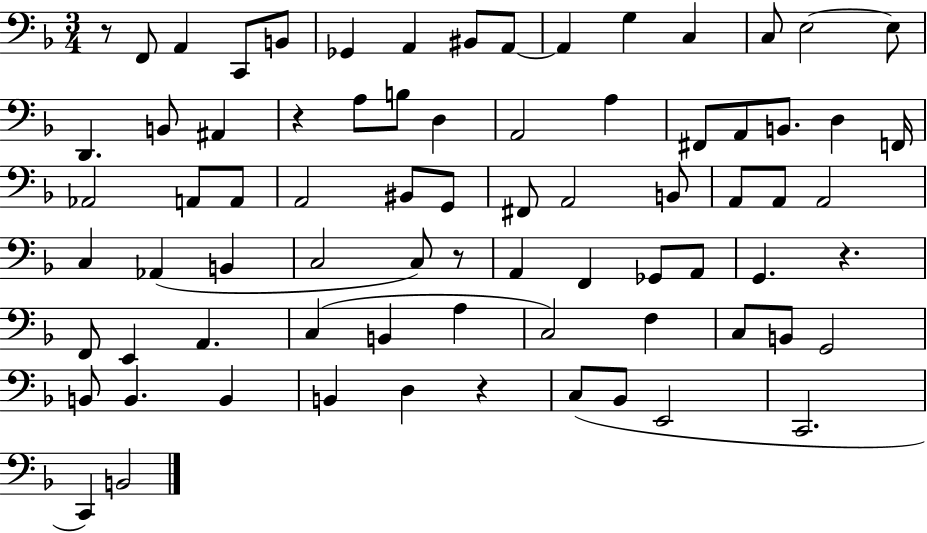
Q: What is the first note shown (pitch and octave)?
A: F2